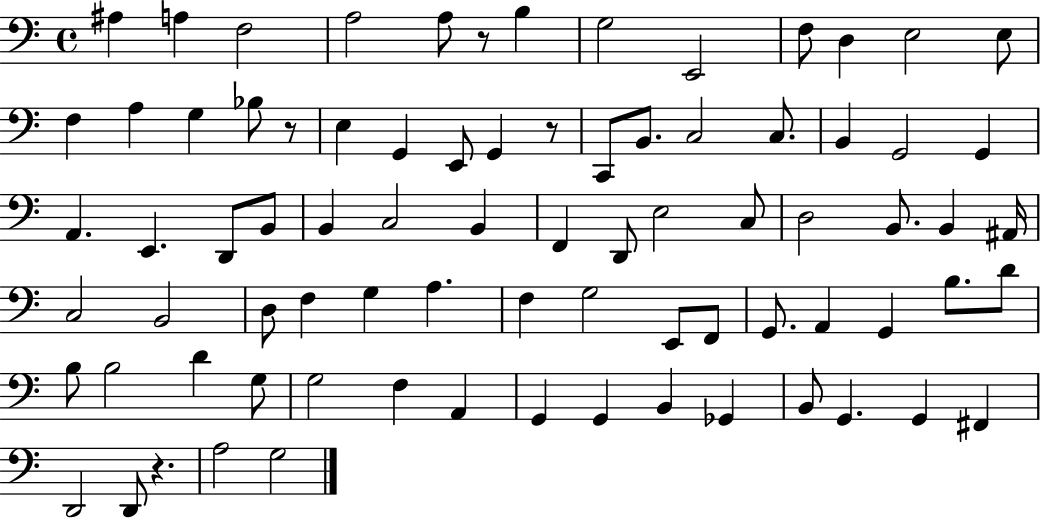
A#3/q A3/q F3/h A3/h A3/e R/e B3/q G3/h E2/h F3/e D3/q E3/h E3/e F3/q A3/q G3/q Bb3/e R/e E3/q G2/q E2/e G2/q R/e C2/e B2/e. C3/h C3/e. B2/q G2/h G2/q A2/q. E2/q. D2/e B2/e B2/q C3/h B2/q F2/q D2/e E3/h C3/e D3/h B2/e. B2/q A#2/s C3/h B2/h D3/e F3/q G3/q A3/q. F3/q G3/h E2/e F2/e G2/e. A2/q G2/q B3/e. D4/e B3/e B3/h D4/q G3/e G3/h F3/q A2/q G2/q G2/q B2/q Gb2/q B2/e G2/q. G2/q F#2/q D2/h D2/e R/q. A3/h G3/h